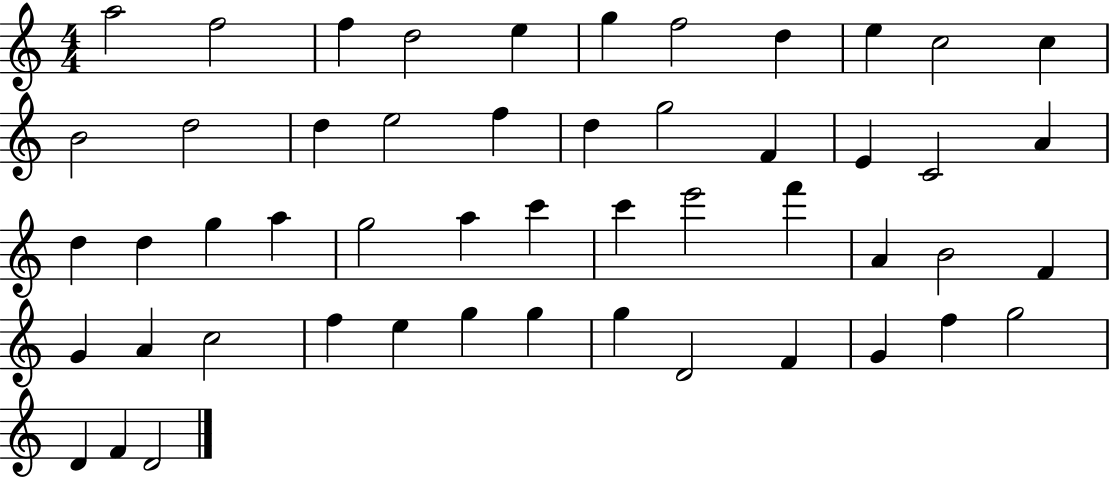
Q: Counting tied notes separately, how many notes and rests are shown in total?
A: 51